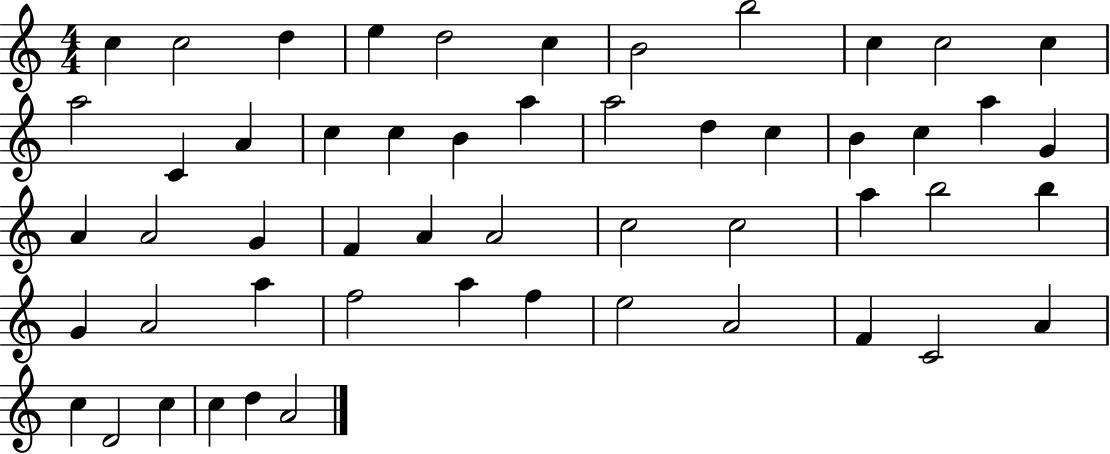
X:1
T:
M:4/4
L:1/8
K:C
c2 c4 d2 | e2 d4 c2 | B4 b4 | c2 c4 c2 |
a4 C2 A2 | c2 c2 B2 a2 | a4 d2 c2 | B2 c2 a2 G2 |
A2 A4 G2 | F2 A2 A4 | c4 c4 | a2 b4 b2 |
G2 A4 a2 | f4 a2 f2 | e4 A4 | F2 C4 A2 |
c2 D4 c2 | c2 d2 A4 |]